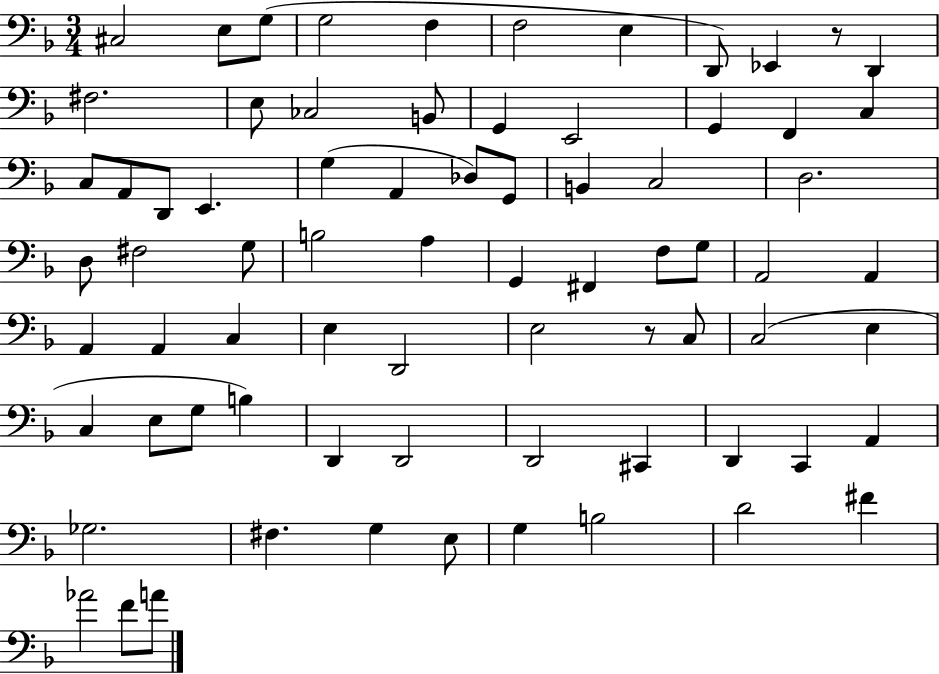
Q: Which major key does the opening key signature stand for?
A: F major